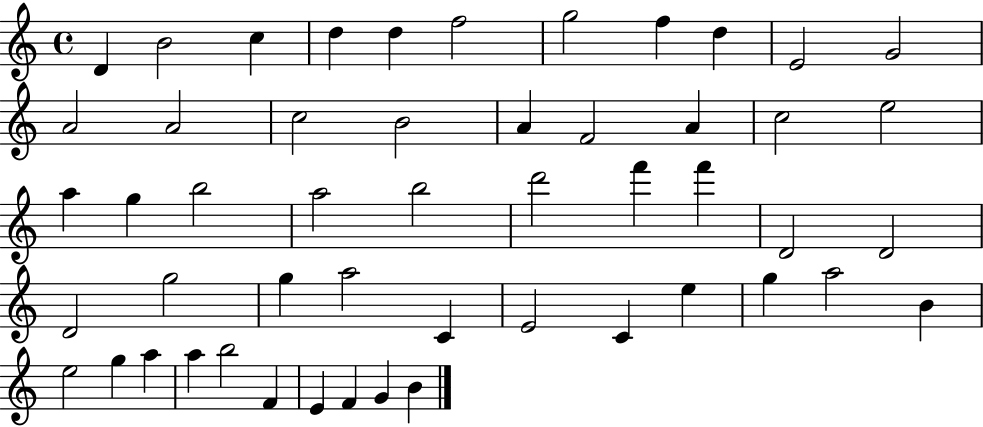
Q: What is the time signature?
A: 4/4